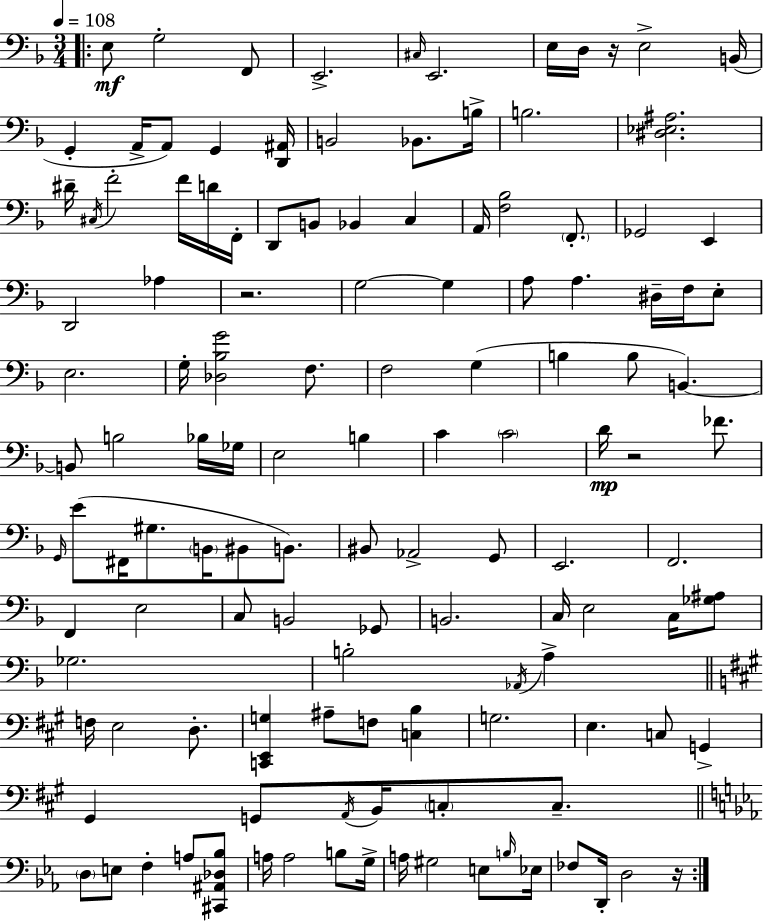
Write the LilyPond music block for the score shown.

{
  \clef bass
  \numericTimeSignature
  \time 3/4
  \key d \minor
  \tempo 4 = 108
  \repeat volta 2 { \bar ".|:" e8\mf g2-. f,8 | e,2.-> | \grace { cis16 } e,2. | e16 d16 r16 e2-> b,16( | \break g,4-. a,16-> a,8) g,4 <d, ais,>16 | b,2 bes,8. b16-> | b2. | <dis ees ais>2. | \break dis'16-- \acciaccatura { cis16 } f'2-. f'16 d'16 f,16-. | d,8 b,8 bes,4 c4 | a,16 <f bes>2 \parenthesize f,8.-. | ges,2 e,4 | \break d,2 aes4 | r2. | g2~ g4 | a8 a4. dis16-- f16 e8-. | \break e2. | g16-. <des bes g'>2 f8. | f2 g4( | b4 b8 b,4.~) | \break b,8 b2 bes16 ges16 | e2 b4 | c'4 \parenthesize c'2 | d'16\mp r2 fes'8. | \break \grace { g,16 } e'8( fis,16 gis8. \parenthesize b,16 bis,8 b,8.) | bis,8 aes,2-> g,8 | e,2. | f,2. | \break f,4 e2 | c8 b,2 ges,8 | b,2. | c16 e2 c16 <ges ais>8 | \break ges2. | b2-. \acciaccatura { aes,16 } a4-> | \bar "||" \break \key a \major f16 e2 d8.-. | <c, e, g>4 ais8-- f8 <c b>4 | g2. | e4. c8 g,4-> | \break gis,4 g,8 \acciaccatura { a,16 } b,16 \parenthesize c8-. c8.-- | \bar "||" \break \key ees \major \parenthesize d8 e8 f4-. a8 <cis, ais, des bes>8 | a16 a2 b8 g16-> | a16 gis2 e8 \grace { b16 } ees16 | fes8 d,16-. d2 r16 | \break }
}